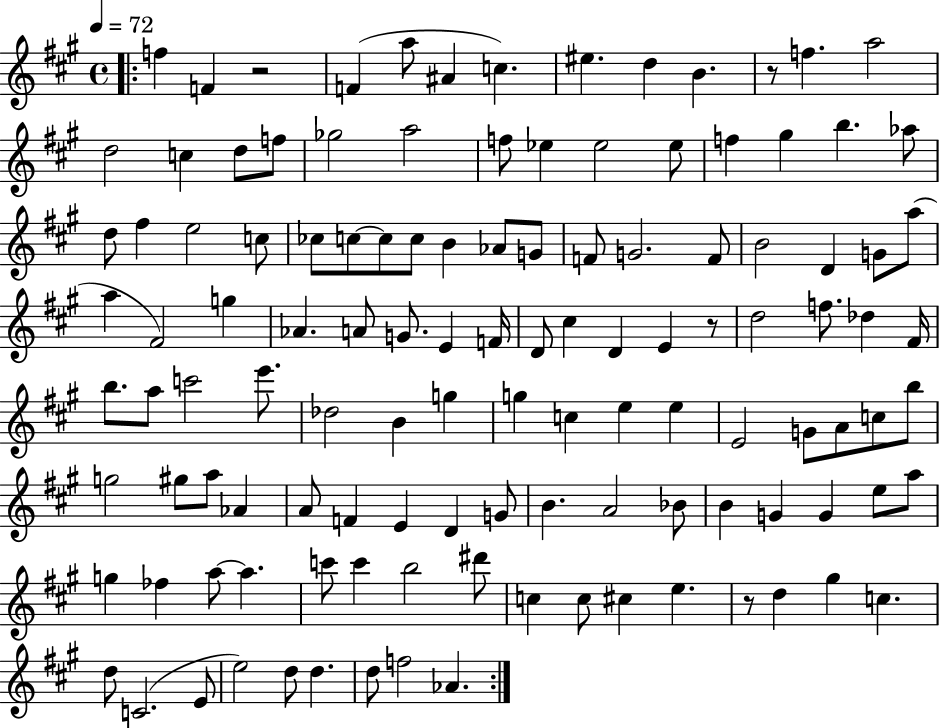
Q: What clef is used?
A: treble